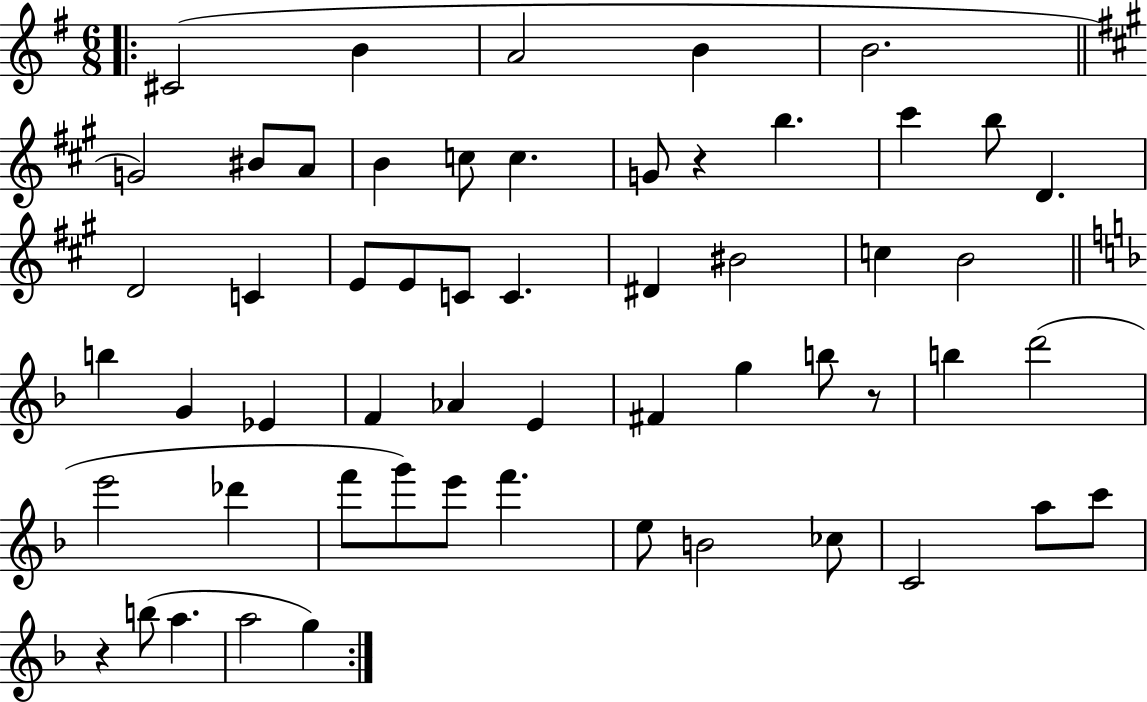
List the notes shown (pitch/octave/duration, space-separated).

C#4/h B4/q A4/h B4/q B4/h. G4/h B#4/e A4/e B4/q C5/e C5/q. G4/e R/q B5/q. C#6/q B5/e D4/q. D4/h C4/q E4/e E4/e C4/e C4/q. D#4/q B#4/h C5/q B4/h B5/q G4/q Eb4/q F4/q Ab4/q E4/q F#4/q G5/q B5/e R/e B5/q D6/h E6/h Db6/q F6/e G6/e E6/e F6/q. E5/e B4/h Cb5/e C4/h A5/e C6/e R/q B5/e A5/q. A5/h G5/q